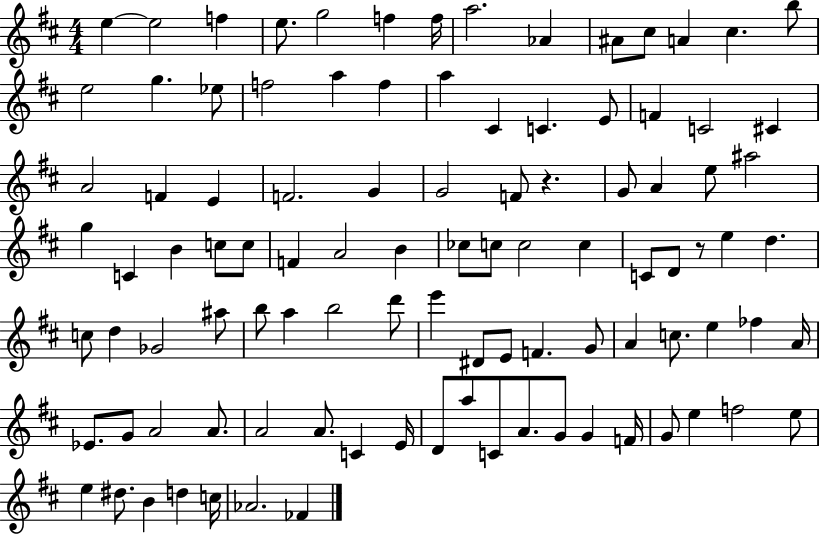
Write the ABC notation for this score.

X:1
T:
M:4/4
L:1/8
K:D
e2- e4 =f2 | e3/2 g4 =f2 =f/2 | a6 _A2 | ^A c =A2 c3 b |
e4 g3 _e | =f4 a2 =f2 | a2 C2 =C3 E | =F2 =C4 ^C2 |
A4 =F2 E2 | =F6 G2 | G4 =F z3 | G A2 e ^a4 |
g2 =C2 B2 =c =c | =F2 A4 B2 | _c =c =c4 =c2 | =C D z e2 d3 |
=c d2 _G4 ^a | b a2 b4 d' | e'2 ^D E =F3 G | A2 =c3/2 e2 _f2 A/2 |
_E3/2 G A4 A3/2 | A4 A3/2 =C2 E/2 | D a =C A3/2 G G2 =F/2 | G e2 =f4 e |
e2 ^d3/2 B2 =d2 =c/2 | _A6 _F2 |]